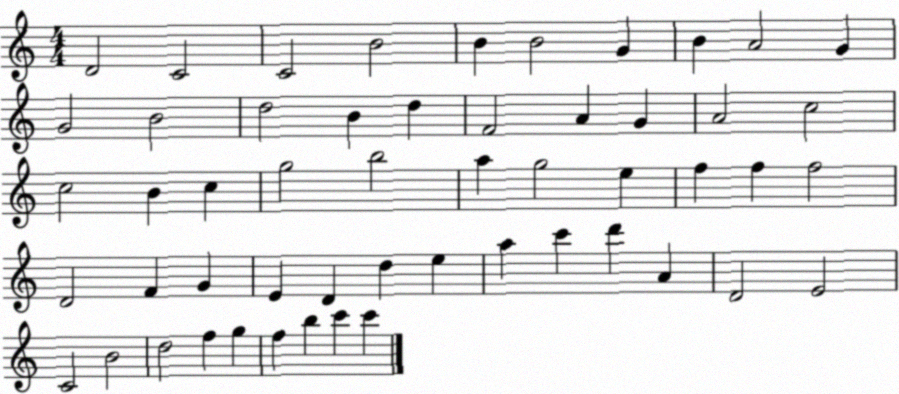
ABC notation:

X:1
T:
M:4/4
L:1/8
K:C
D4 C4 | C4 B4 | B2 B4 G2 | B2 A4 G2 |
G4 B4 | d4 B2 d2 | F4 A2 G2 | A4 c4 |
c4 B2 c2 | g4 b4 | a2 g4 e2 | f2 f2 f4 |
D4 F2 G2 | E2 D2 d2 e2 | a2 c'2 d'2 A2 | D4 E4 |
C4 B4 | d4 f2 g2 | f2 b2 c'2 c'2 |]